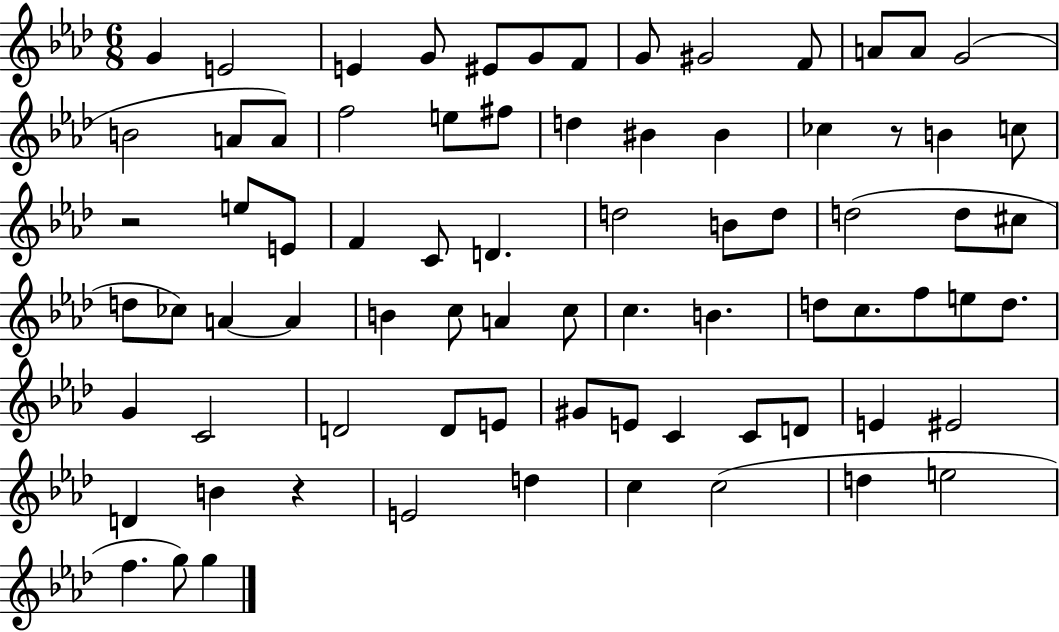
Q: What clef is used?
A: treble